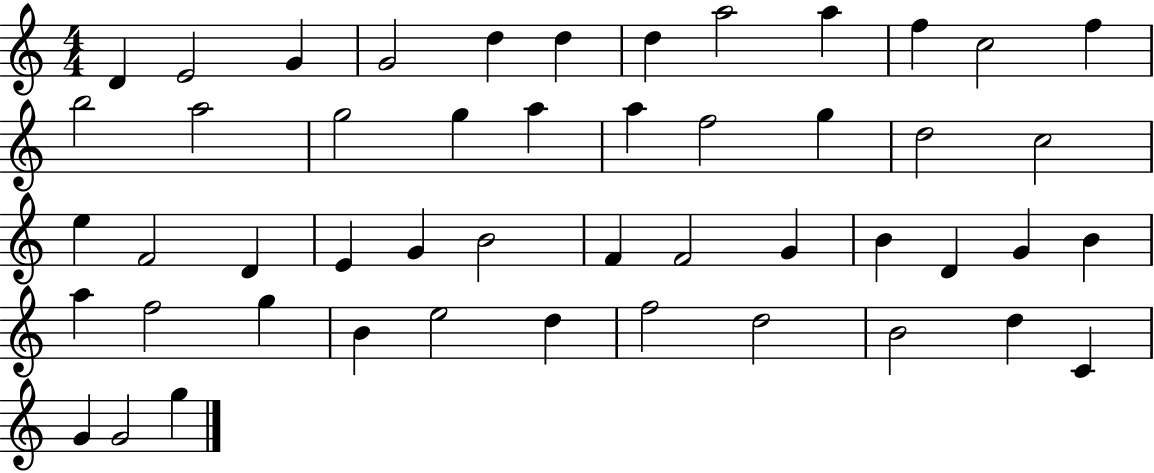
D4/q E4/h G4/q G4/h D5/q D5/q D5/q A5/h A5/q F5/q C5/h F5/q B5/h A5/h G5/h G5/q A5/q A5/q F5/h G5/q D5/h C5/h E5/q F4/h D4/q E4/q G4/q B4/h F4/q F4/h G4/q B4/q D4/q G4/q B4/q A5/q F5/h G5/q B4/q E5/h D5/q F5/h D5/h B4/h D5/q C4/q G4/q G4/h G5/q